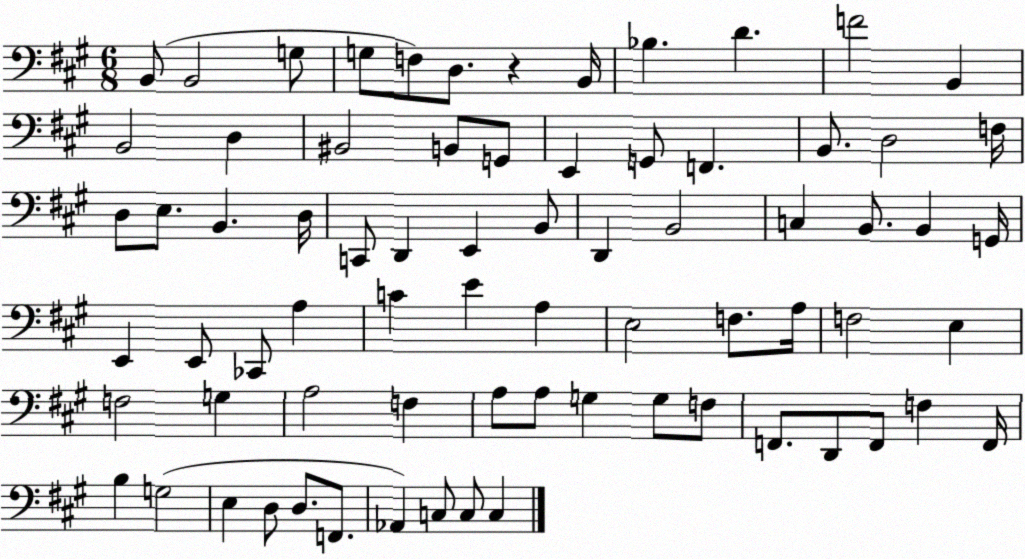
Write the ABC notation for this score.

X:1
T:
M:6/8
L:1/8
K:A clef=bass
(B,, B,,4 =G, | =G, =F,) D,3/2 z2 B,,/2 | _B,3 D3 | =F4 B,,2 |
B,,4 D,2 | ^B,,4 =B,, =G,, | E,,2 =G,, =F,,3 | B,,3/2 D,4 =F,/2 |
D, E,3/2 B,,3 D,/2 | =C,, D,,2 E,,2 B,, | D,,2 B,,4 | =C,2 B,,3/2 B,,2 =G,,/2 |
E,,2 E,, _C,, A,2 | =C2 E2 A,2 | E,4 =F,3/2 A,/2 | =F,4 E,2 |
=F,4 =G,2 | A,4 =F,2 | A, A, =G,2 =G, =F, | =F,,3/2 D,, =F,, =F,2 =F,,/2 |
B,2 (=G,4 | E,2 D, D,3/2 =F,,3/2 | _A,,2) =C, =C, =C,2 |]